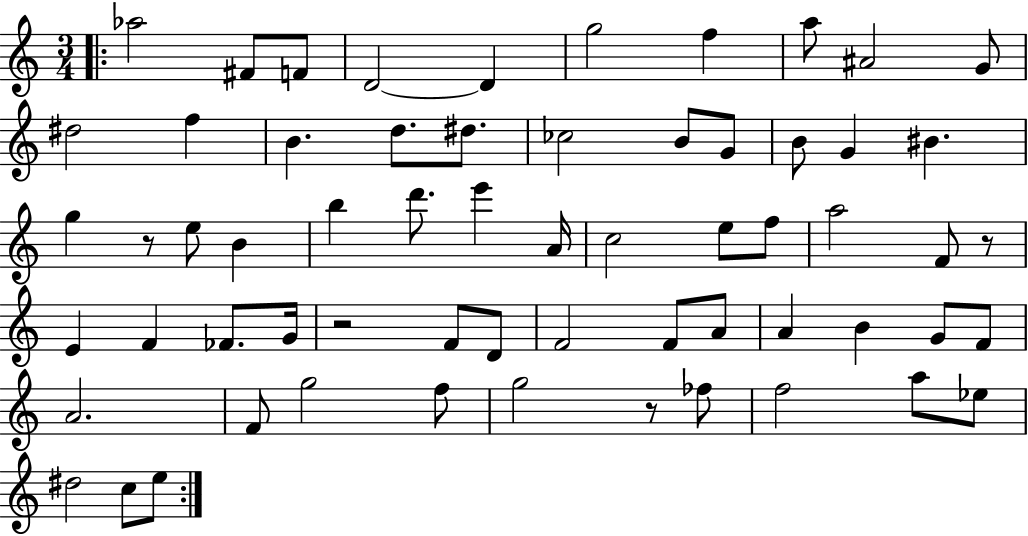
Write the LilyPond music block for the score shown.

{
  \clef treble
  \numericTimeSignature
  \time 3/4
  \key c \major
  \repeat volta 2 { \bar ".|:" aes''2 fis'8 f'8 | d'2~ d'4 | g''2 f''4 | a''8 ais'2 g'8 | \break dis''2 f''4 | b'4. d''8. dis''8. | ces''2 b'8 g'8 | b'8 g'4 bis'4. | \break g''4 r8 e''8 b'4 | b''4 d'''8. e'''4 a'16 | c''2 e''8 f''8 | a''2 f'8 r8 | \break e'4 f'4 fes'8. g'16 | r2 f'8 d'8 | f'2 f'8 a'8 | a'4 b'4 g'8 f'8 | \break a'2. | f'8 g''2 f''8 | g''2 r8 fes''8 | f''2 a''8 ees''8 | \break dis''2 c''8 e''8 | }
}